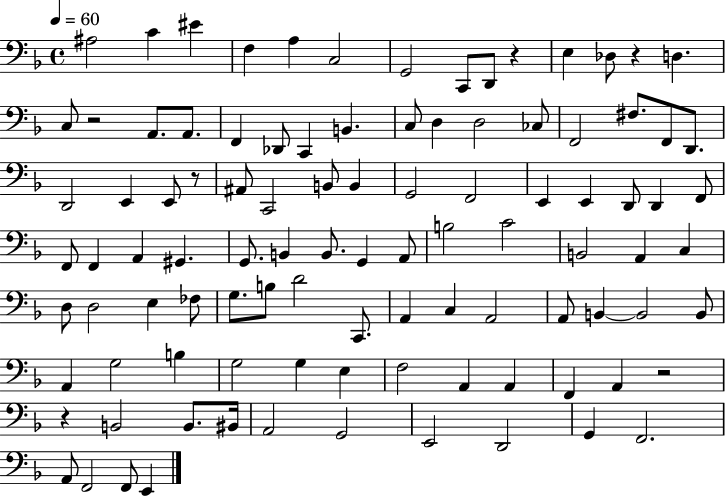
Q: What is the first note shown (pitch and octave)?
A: A#3